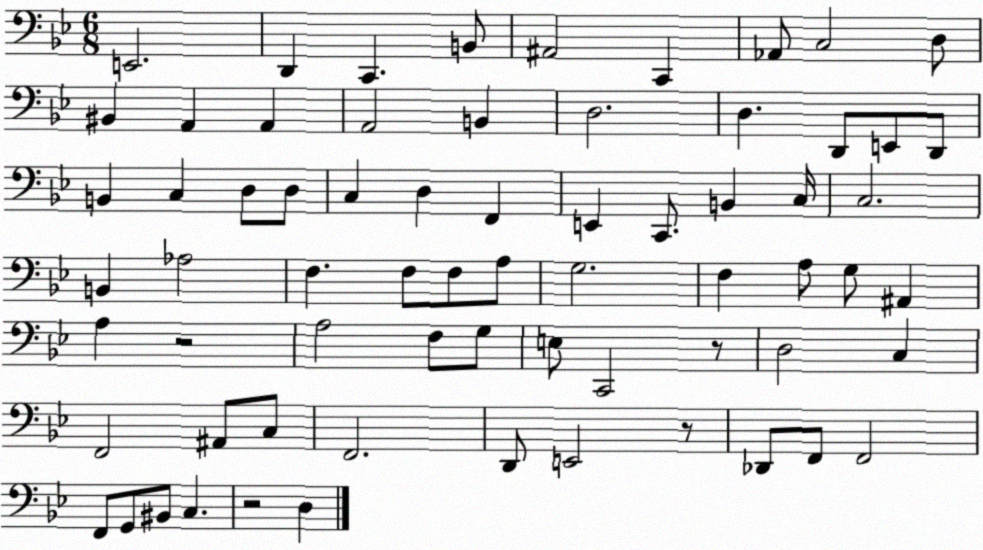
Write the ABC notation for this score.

X:1
T:
M:6/8
L:1/8
K:Bb clef=bass
=E,,6 | D,,2 C,,3 =B,, | ^A,,4 C,,2 | _A,, C,4 D, |
^B,,2 A,,2 A,,2 | A,,4 =B,,2 | D,6 | D,3 D,, =E,, D,, |
=B,,2 C,2 D, D, | C,2 D,2 F,,2 | =E,,2 C,,3/2 =B,,2 C,/2 | C,6 |
=B,,2 _A,4 | F,3 F, F, A, | G,6 | F,2 A, G, ^A,,2 |
A,2 z4 | A,4 F, G, | =E, C,,4 z | D,4 C,2 |
F,,4 ^A,, C, | F,,6 | D,, =E,,4 z | _D,, F,, F,,4 |
F,, G,, ^B,, C,3 | z4 D,2 |]